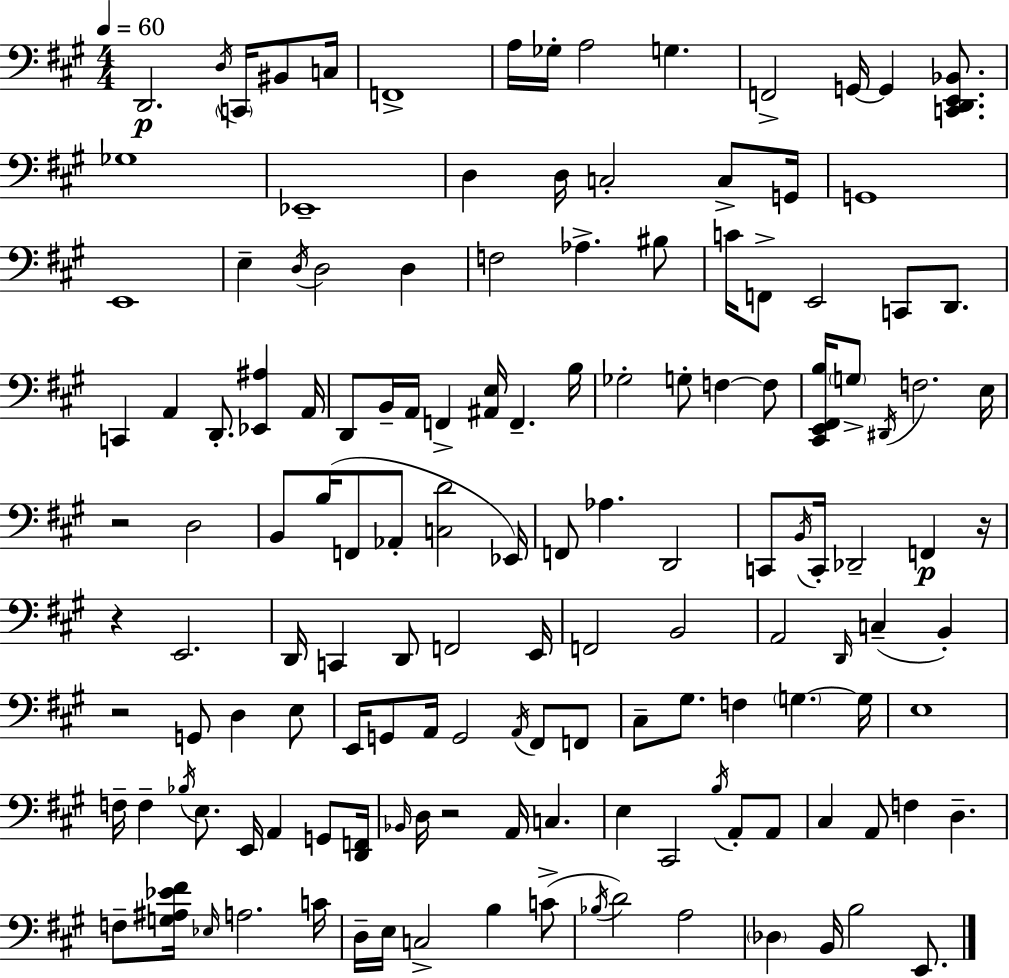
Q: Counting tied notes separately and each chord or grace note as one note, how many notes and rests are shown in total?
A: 142